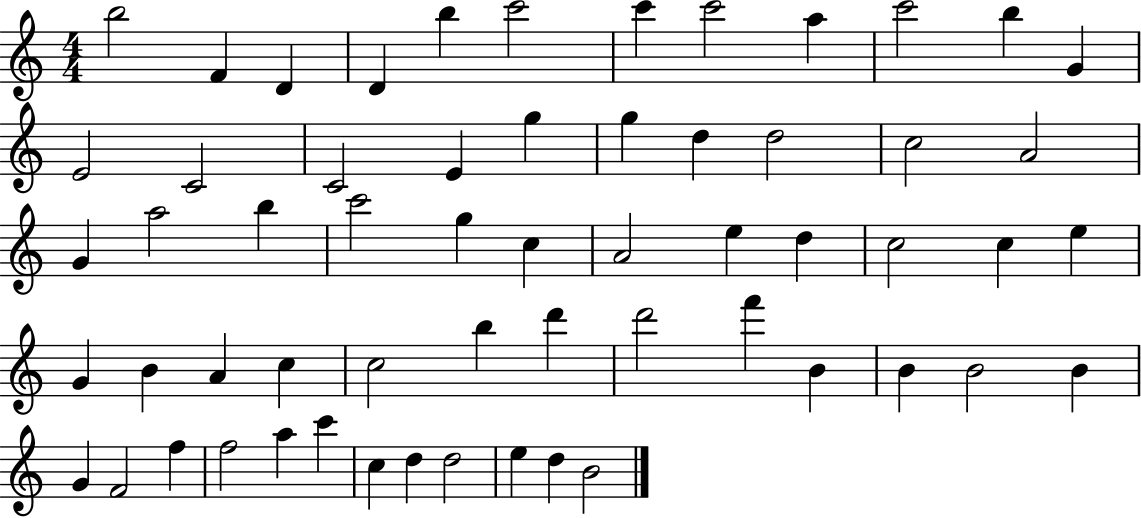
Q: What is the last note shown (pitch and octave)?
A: B4